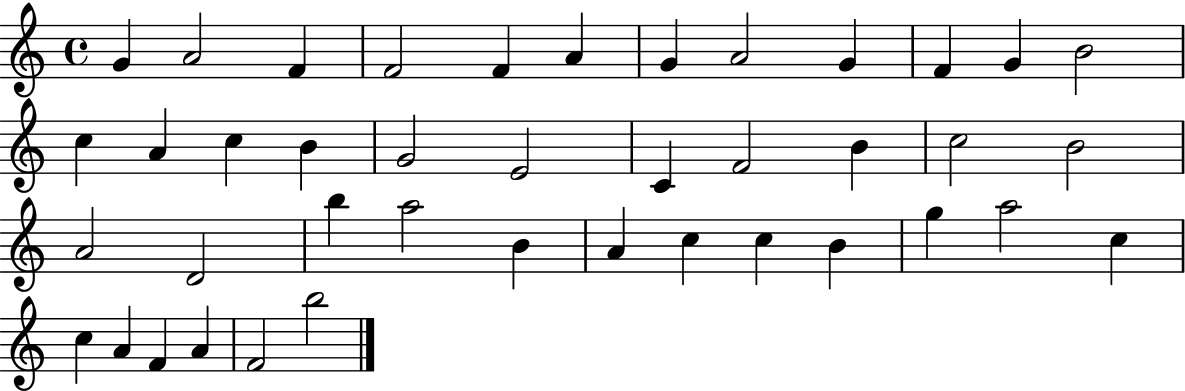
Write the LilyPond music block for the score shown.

{
  \clef treble
  \time 4/4
  \defaultTimeSignature
  \key c \major
  g'4 a'2 f'4 | f'2 f'4 a'4 | g'4 a'2 g'4 | f'4 g'4 b'2 | \break c''4 a'4 c''4 b'4 | g'2 e'2 | c'4 f'2 b'4 | c''2 b'2 | \break a'2 d'2 | b''4 a''2 b'4 | a'4 c''4 c''4 b'4 | g''4 a''2 c''4 | \break c''4 a'4 f'4 a'4 | f'2 b''2 | \bar "|."
}